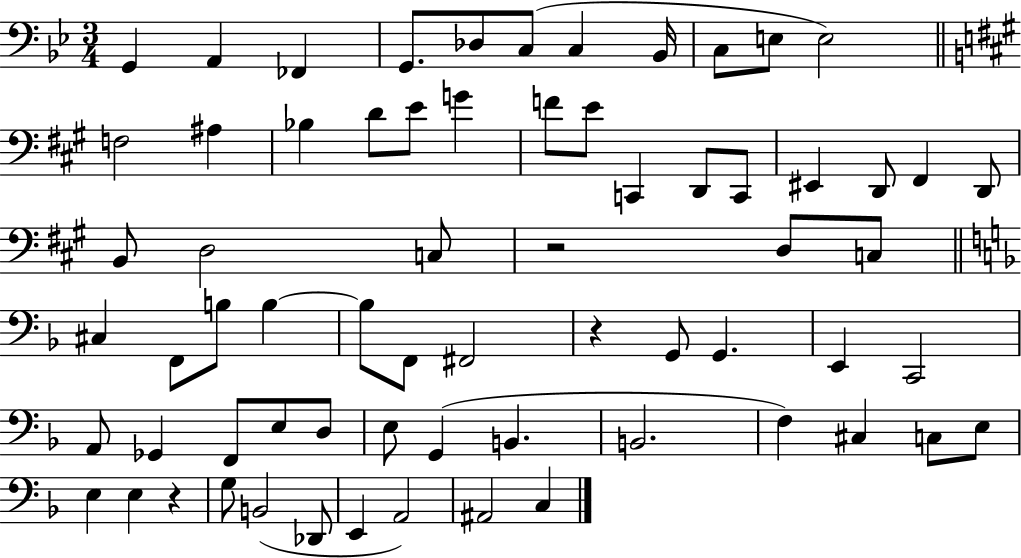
G2/q A2/q Fb2/q G2/e. Db3/e C3/e C3/q Bb2/s C3/e E3/e E3/h F3/h A#3/q Bb3/q D4/e E4/e G4/q F4/e E4/e C2/q D2/e C2/e E#2/q D2/e F#2/q D2/e B2/e D3/h C3/e R/h D3/e C3/e C#3/q F2/e B3/e B3/q B3/e F2/e F#2/h R/q G2/e G2/q. E2/q C2/h A2/e Gb2/q F2/e E3/e D3/e E3/e G2/q B2/q. B2/h. F3/q C#3/q C3/e E3/e E3/q E3/q R/q G3/e B2/h Db2/e E2/q A2/h A#2/h C3/q